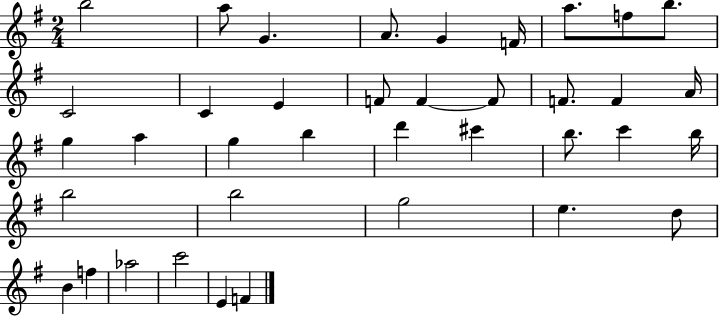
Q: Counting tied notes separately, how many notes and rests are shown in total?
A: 38